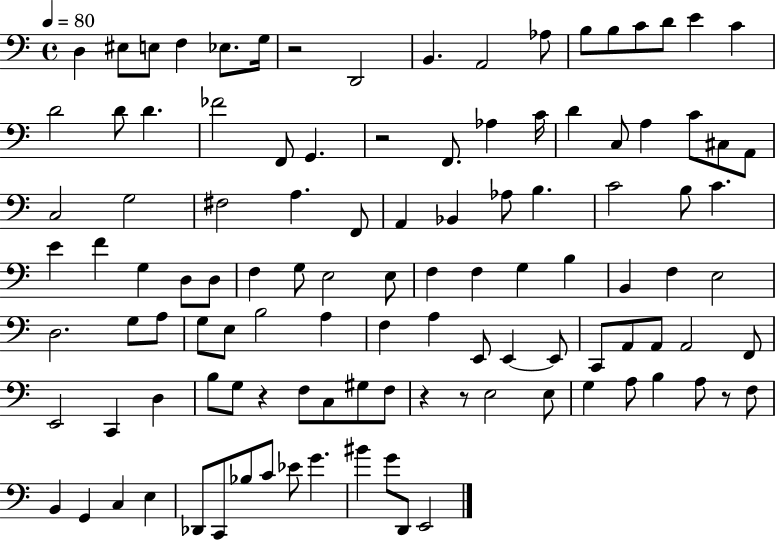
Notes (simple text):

D3/q E#3/e E3/e F3/q Eb3/e. G3/s R/h D2/h B2/q. A2/h Ab3/e B3/e B3/e C4/e D4/e E4/q C4/q D4/h D4/e D4/q. Fb4/h F2/e G2/q. R/h F2/e. Ab3/q C4/s D4/q C3/e A3/q C4/e C#3/e A2/e C3/h G3/h F#3/h A3/q. F2/e A2/q Bb2/q Ab3/e B3/q. C4/h B3/e C4/q. E4/q F4/q G3/q D3/e D3/e F3/q G3/e E3/h E3/e F3/q F3/q G3/q B3/q B2/q F3/q E3/h D3/h. G3/e A3/e G3/e E3/e B3/h A3/q F3/q A3/q E2/e E2/q E2/e C2/e A2/e A2/e A2/h F2/e E2/h C2/q D3/q B3/e G3/e R/q F3/e C3/e G#3/e F3/e R/q R/e E3/h E3/e G3/q A3/e B3/q A3/e R/e F3/e B2/q G2/q C3/q E3/q Db2/e C2/e Bb3/e C4/e Eb4/e G4/q. B#4/q G4/e D2/e E2/h